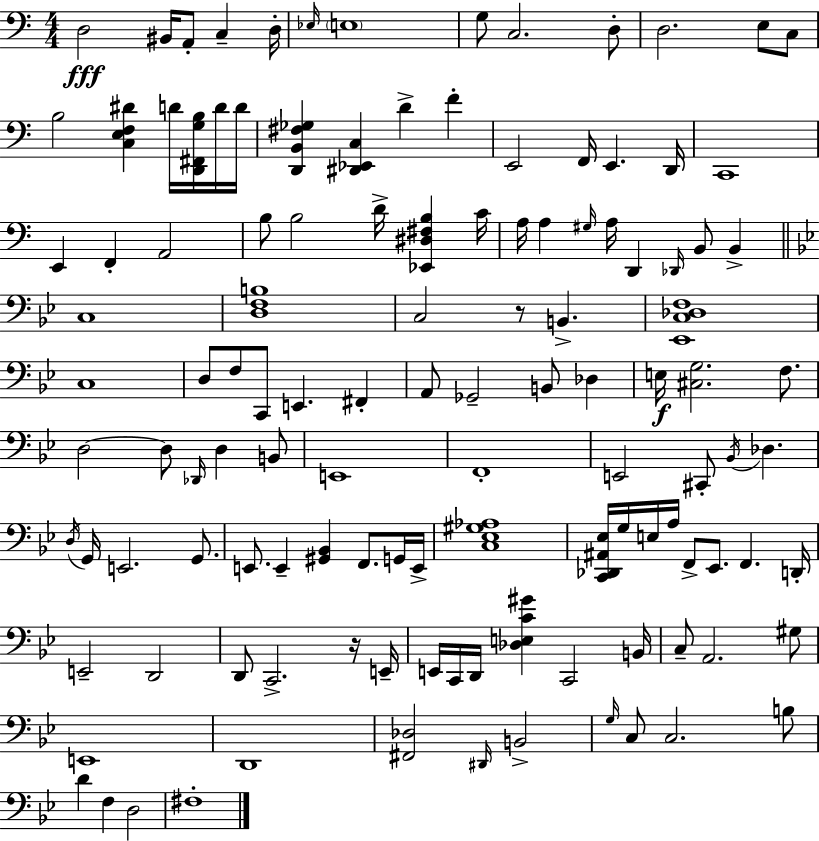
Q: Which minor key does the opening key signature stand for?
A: A minor